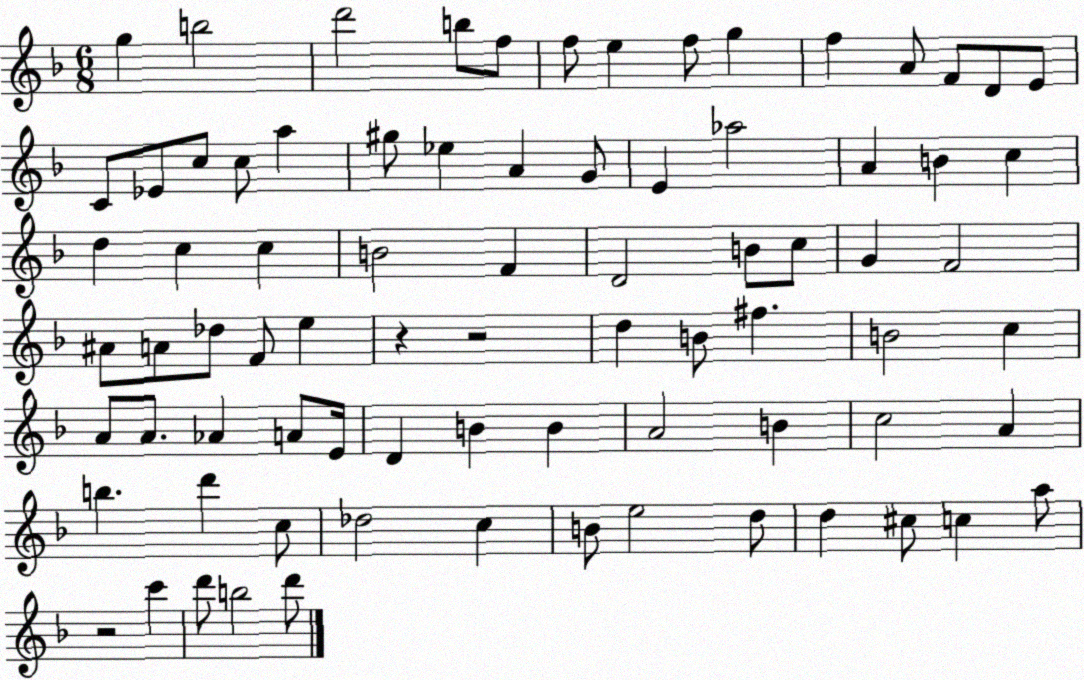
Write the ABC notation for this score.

X:1
T:
M:6/8
L:1/8
K:F
g2 =b4 | d'4 =b f | f e2 f g2 | f2 A F D E |
C _E c c a2 | ^g _e2 A2 =G | E2 _a4 | A2 =B2 c2 |
d2 c2 c2 | =B4 F2 | D4 =B c | G2 F4 |
^A =A _d F e2 | z2 z4 | d2 =B ^f3 | =B4 c2 |
A A3/2 _A2 =A E/2 | D2 =B2 =B2 | A4 =B2 | c4 A2 |
=b3 d'2 c | _d4 c2 | =B e4 d | d2 ^c =c2 a |
z4 c'2 | d' =b4 d' |]